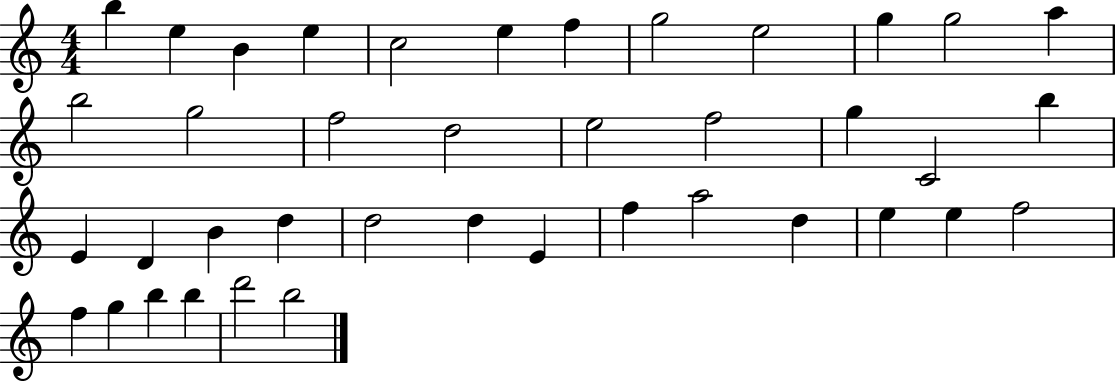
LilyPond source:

{
  \clef treble
  \numericTimeSignature
  \time 4/4
  \key c \major
  b''4 e''4 b'4 e''4 | c''2 e''4 f''4 | g''2 e''2 | g''4 g''2 a''4 | \break b''2 g''2 | f''2 d''2 | e''2 f''2 | g''4 c'2 b''4 | \break e'4 d'4 b'4 d''4 | d''2 d''4 e'4 | f''4 a''2 d''4 | e''4 e''4 f''2 | \break f''4 g''4 b''4 b''4 | d'''2 b''2 | \bar "|."
}